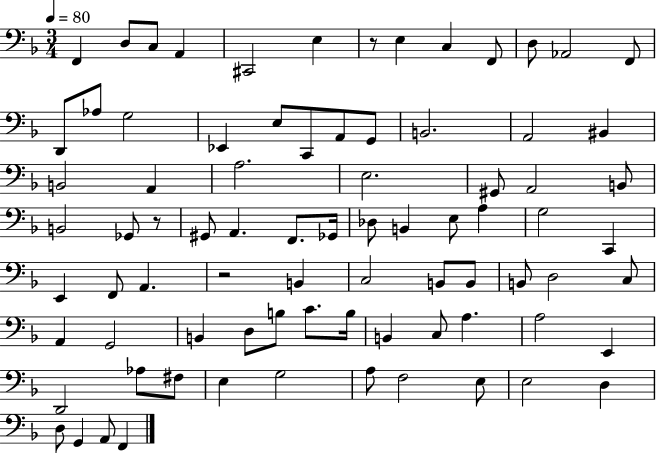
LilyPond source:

{
  \clef bass
  \numericTimeSignature
  \time 3/4
  \key f \major
  \tempo 4 = 80
  f,4 d8 c8 a,4 | cis,2 e4 | r8 e4 c4 f,8 | d8 aes,2 f,8 | \break d,8 aes8 g2 | ees,4 e8 c,8 a,8 g,8 | b,2. | a,2 bis,4 | \break b,2 a,4 | a2. | e2. | gis,8 a,2 b,8 | \break b,2 ges,8 r8 | gis,8 a,4. f,8. ges,16 | des8 b,4 e8 a4 | g2 c,4 | \break e,4 f,8 a,4. | r2 b,4 | c2 b,8 b,8 | b,8 d2 c8 | \break a,4 g,2 | b,4 d8 b8 c'8. b16 | b,4 c8 a4. | a2 e,4 | \break d,2 aes8 fis8 | e4 g2 | a8 f2 e8 | e2 d4 | \break d8 g,4 a,8 f,4 | \bar "|."
}